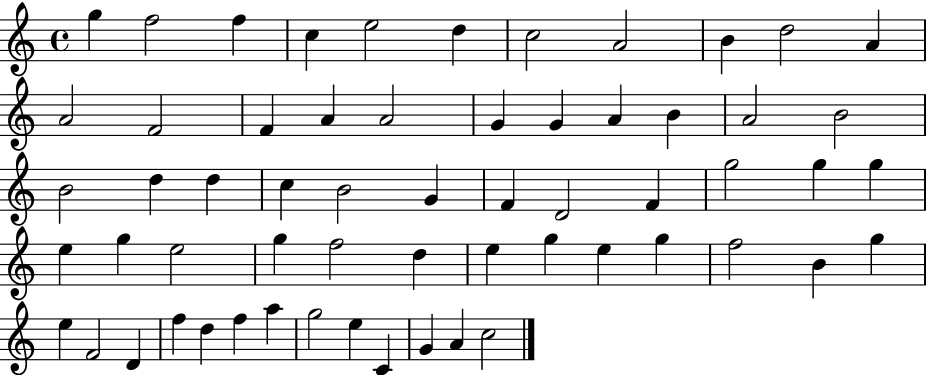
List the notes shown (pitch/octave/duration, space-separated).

G5/q F5/h F5/q C5/q E5/h D5/q C5/h A4/h B4/q D5/h A4/q A4/h F4/h F4/q A4/q A4/h G4/q G4/q A4/q B4/q A4/h B4/h B4/h D5/q D5/q C5/q B4/h G4/q F4/q D4/h F4/q G5/h G5/q G5/q E5/q G5/q E5/h G5/q F5/h D5/q E5/q G5/q E5/q G5/q F5/h B4/q G5/q E5/q F4/h D4/q F5/q D5/q F5/q A5/q G5/h E5/q C4/q G4/q A4/q C5/h